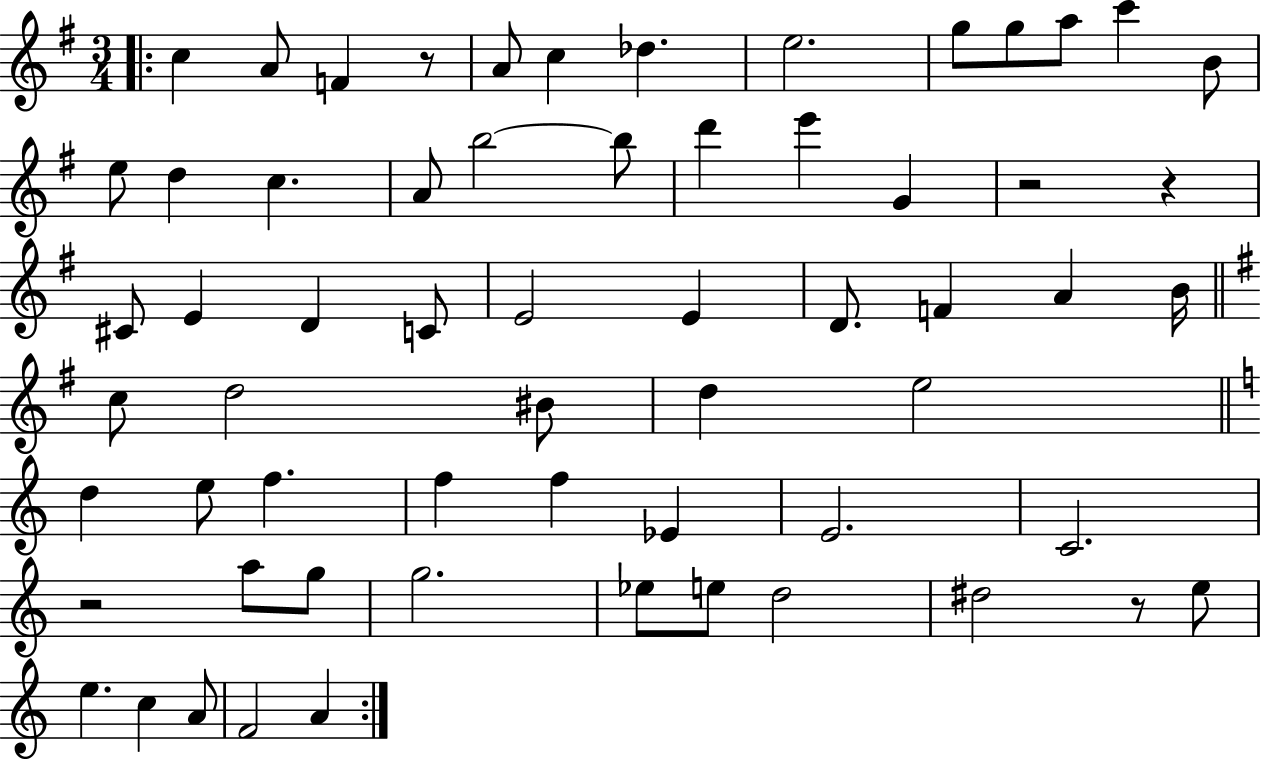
{
  \clef treble
  \numericTimeSignature
  \time 3/4
  \key g \major
  \repeat volta 2 { \bar ".|:" c''4 a'8 f'4 r8 | a'8 c''4 des''4. | e''2. | g''8 g''8 a''8 c'''4 b'8 | \break e''8 d''4 c''4. | a'8 b''2~ b''8 | d'''4 e'''4 g'4 | r2 r4 | \break cis'8 e'4 d'4 c'8 | e'2 e'4 | d'8. f'4 a'4 b'16 | \bar "||" \break \key g \major c''8 d''2 bis'8 | d''4 e''2 | \bar "||" \break \key c \major d''4 e''8 f''4. | f''4 f''4 ees'4 | e'2. | c'2. | \break r2 a''8 g''8 | g''2. | ees''8 e''8 d''2 | dis''2 r8 e''8 | \break e''4. c''4 a'8 | f'2 a'4 | }
}